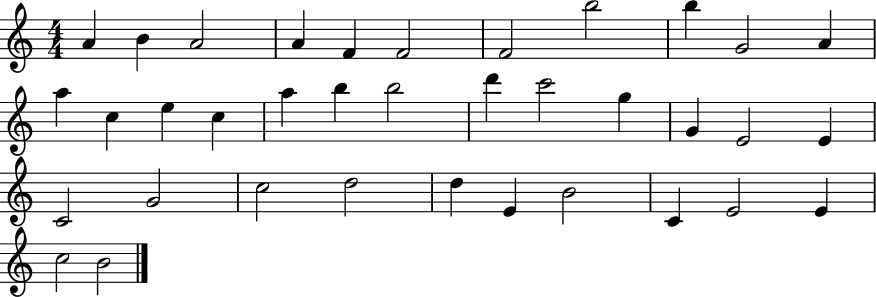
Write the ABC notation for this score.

X:1
T:
M:4/4
L:1/8
K:C
A2 B2 A4 | A2 F2 F4 | F4 b4 | b2 G4 A2 |
a2 c2 e2 c2 | a2 b2 b4 | d'2 c'4 g2 | G2 E4 E2 |
C4 G4 | c4 d4 | d2 E2 B4 | C2 E4 E2 |
c4 B4 |]